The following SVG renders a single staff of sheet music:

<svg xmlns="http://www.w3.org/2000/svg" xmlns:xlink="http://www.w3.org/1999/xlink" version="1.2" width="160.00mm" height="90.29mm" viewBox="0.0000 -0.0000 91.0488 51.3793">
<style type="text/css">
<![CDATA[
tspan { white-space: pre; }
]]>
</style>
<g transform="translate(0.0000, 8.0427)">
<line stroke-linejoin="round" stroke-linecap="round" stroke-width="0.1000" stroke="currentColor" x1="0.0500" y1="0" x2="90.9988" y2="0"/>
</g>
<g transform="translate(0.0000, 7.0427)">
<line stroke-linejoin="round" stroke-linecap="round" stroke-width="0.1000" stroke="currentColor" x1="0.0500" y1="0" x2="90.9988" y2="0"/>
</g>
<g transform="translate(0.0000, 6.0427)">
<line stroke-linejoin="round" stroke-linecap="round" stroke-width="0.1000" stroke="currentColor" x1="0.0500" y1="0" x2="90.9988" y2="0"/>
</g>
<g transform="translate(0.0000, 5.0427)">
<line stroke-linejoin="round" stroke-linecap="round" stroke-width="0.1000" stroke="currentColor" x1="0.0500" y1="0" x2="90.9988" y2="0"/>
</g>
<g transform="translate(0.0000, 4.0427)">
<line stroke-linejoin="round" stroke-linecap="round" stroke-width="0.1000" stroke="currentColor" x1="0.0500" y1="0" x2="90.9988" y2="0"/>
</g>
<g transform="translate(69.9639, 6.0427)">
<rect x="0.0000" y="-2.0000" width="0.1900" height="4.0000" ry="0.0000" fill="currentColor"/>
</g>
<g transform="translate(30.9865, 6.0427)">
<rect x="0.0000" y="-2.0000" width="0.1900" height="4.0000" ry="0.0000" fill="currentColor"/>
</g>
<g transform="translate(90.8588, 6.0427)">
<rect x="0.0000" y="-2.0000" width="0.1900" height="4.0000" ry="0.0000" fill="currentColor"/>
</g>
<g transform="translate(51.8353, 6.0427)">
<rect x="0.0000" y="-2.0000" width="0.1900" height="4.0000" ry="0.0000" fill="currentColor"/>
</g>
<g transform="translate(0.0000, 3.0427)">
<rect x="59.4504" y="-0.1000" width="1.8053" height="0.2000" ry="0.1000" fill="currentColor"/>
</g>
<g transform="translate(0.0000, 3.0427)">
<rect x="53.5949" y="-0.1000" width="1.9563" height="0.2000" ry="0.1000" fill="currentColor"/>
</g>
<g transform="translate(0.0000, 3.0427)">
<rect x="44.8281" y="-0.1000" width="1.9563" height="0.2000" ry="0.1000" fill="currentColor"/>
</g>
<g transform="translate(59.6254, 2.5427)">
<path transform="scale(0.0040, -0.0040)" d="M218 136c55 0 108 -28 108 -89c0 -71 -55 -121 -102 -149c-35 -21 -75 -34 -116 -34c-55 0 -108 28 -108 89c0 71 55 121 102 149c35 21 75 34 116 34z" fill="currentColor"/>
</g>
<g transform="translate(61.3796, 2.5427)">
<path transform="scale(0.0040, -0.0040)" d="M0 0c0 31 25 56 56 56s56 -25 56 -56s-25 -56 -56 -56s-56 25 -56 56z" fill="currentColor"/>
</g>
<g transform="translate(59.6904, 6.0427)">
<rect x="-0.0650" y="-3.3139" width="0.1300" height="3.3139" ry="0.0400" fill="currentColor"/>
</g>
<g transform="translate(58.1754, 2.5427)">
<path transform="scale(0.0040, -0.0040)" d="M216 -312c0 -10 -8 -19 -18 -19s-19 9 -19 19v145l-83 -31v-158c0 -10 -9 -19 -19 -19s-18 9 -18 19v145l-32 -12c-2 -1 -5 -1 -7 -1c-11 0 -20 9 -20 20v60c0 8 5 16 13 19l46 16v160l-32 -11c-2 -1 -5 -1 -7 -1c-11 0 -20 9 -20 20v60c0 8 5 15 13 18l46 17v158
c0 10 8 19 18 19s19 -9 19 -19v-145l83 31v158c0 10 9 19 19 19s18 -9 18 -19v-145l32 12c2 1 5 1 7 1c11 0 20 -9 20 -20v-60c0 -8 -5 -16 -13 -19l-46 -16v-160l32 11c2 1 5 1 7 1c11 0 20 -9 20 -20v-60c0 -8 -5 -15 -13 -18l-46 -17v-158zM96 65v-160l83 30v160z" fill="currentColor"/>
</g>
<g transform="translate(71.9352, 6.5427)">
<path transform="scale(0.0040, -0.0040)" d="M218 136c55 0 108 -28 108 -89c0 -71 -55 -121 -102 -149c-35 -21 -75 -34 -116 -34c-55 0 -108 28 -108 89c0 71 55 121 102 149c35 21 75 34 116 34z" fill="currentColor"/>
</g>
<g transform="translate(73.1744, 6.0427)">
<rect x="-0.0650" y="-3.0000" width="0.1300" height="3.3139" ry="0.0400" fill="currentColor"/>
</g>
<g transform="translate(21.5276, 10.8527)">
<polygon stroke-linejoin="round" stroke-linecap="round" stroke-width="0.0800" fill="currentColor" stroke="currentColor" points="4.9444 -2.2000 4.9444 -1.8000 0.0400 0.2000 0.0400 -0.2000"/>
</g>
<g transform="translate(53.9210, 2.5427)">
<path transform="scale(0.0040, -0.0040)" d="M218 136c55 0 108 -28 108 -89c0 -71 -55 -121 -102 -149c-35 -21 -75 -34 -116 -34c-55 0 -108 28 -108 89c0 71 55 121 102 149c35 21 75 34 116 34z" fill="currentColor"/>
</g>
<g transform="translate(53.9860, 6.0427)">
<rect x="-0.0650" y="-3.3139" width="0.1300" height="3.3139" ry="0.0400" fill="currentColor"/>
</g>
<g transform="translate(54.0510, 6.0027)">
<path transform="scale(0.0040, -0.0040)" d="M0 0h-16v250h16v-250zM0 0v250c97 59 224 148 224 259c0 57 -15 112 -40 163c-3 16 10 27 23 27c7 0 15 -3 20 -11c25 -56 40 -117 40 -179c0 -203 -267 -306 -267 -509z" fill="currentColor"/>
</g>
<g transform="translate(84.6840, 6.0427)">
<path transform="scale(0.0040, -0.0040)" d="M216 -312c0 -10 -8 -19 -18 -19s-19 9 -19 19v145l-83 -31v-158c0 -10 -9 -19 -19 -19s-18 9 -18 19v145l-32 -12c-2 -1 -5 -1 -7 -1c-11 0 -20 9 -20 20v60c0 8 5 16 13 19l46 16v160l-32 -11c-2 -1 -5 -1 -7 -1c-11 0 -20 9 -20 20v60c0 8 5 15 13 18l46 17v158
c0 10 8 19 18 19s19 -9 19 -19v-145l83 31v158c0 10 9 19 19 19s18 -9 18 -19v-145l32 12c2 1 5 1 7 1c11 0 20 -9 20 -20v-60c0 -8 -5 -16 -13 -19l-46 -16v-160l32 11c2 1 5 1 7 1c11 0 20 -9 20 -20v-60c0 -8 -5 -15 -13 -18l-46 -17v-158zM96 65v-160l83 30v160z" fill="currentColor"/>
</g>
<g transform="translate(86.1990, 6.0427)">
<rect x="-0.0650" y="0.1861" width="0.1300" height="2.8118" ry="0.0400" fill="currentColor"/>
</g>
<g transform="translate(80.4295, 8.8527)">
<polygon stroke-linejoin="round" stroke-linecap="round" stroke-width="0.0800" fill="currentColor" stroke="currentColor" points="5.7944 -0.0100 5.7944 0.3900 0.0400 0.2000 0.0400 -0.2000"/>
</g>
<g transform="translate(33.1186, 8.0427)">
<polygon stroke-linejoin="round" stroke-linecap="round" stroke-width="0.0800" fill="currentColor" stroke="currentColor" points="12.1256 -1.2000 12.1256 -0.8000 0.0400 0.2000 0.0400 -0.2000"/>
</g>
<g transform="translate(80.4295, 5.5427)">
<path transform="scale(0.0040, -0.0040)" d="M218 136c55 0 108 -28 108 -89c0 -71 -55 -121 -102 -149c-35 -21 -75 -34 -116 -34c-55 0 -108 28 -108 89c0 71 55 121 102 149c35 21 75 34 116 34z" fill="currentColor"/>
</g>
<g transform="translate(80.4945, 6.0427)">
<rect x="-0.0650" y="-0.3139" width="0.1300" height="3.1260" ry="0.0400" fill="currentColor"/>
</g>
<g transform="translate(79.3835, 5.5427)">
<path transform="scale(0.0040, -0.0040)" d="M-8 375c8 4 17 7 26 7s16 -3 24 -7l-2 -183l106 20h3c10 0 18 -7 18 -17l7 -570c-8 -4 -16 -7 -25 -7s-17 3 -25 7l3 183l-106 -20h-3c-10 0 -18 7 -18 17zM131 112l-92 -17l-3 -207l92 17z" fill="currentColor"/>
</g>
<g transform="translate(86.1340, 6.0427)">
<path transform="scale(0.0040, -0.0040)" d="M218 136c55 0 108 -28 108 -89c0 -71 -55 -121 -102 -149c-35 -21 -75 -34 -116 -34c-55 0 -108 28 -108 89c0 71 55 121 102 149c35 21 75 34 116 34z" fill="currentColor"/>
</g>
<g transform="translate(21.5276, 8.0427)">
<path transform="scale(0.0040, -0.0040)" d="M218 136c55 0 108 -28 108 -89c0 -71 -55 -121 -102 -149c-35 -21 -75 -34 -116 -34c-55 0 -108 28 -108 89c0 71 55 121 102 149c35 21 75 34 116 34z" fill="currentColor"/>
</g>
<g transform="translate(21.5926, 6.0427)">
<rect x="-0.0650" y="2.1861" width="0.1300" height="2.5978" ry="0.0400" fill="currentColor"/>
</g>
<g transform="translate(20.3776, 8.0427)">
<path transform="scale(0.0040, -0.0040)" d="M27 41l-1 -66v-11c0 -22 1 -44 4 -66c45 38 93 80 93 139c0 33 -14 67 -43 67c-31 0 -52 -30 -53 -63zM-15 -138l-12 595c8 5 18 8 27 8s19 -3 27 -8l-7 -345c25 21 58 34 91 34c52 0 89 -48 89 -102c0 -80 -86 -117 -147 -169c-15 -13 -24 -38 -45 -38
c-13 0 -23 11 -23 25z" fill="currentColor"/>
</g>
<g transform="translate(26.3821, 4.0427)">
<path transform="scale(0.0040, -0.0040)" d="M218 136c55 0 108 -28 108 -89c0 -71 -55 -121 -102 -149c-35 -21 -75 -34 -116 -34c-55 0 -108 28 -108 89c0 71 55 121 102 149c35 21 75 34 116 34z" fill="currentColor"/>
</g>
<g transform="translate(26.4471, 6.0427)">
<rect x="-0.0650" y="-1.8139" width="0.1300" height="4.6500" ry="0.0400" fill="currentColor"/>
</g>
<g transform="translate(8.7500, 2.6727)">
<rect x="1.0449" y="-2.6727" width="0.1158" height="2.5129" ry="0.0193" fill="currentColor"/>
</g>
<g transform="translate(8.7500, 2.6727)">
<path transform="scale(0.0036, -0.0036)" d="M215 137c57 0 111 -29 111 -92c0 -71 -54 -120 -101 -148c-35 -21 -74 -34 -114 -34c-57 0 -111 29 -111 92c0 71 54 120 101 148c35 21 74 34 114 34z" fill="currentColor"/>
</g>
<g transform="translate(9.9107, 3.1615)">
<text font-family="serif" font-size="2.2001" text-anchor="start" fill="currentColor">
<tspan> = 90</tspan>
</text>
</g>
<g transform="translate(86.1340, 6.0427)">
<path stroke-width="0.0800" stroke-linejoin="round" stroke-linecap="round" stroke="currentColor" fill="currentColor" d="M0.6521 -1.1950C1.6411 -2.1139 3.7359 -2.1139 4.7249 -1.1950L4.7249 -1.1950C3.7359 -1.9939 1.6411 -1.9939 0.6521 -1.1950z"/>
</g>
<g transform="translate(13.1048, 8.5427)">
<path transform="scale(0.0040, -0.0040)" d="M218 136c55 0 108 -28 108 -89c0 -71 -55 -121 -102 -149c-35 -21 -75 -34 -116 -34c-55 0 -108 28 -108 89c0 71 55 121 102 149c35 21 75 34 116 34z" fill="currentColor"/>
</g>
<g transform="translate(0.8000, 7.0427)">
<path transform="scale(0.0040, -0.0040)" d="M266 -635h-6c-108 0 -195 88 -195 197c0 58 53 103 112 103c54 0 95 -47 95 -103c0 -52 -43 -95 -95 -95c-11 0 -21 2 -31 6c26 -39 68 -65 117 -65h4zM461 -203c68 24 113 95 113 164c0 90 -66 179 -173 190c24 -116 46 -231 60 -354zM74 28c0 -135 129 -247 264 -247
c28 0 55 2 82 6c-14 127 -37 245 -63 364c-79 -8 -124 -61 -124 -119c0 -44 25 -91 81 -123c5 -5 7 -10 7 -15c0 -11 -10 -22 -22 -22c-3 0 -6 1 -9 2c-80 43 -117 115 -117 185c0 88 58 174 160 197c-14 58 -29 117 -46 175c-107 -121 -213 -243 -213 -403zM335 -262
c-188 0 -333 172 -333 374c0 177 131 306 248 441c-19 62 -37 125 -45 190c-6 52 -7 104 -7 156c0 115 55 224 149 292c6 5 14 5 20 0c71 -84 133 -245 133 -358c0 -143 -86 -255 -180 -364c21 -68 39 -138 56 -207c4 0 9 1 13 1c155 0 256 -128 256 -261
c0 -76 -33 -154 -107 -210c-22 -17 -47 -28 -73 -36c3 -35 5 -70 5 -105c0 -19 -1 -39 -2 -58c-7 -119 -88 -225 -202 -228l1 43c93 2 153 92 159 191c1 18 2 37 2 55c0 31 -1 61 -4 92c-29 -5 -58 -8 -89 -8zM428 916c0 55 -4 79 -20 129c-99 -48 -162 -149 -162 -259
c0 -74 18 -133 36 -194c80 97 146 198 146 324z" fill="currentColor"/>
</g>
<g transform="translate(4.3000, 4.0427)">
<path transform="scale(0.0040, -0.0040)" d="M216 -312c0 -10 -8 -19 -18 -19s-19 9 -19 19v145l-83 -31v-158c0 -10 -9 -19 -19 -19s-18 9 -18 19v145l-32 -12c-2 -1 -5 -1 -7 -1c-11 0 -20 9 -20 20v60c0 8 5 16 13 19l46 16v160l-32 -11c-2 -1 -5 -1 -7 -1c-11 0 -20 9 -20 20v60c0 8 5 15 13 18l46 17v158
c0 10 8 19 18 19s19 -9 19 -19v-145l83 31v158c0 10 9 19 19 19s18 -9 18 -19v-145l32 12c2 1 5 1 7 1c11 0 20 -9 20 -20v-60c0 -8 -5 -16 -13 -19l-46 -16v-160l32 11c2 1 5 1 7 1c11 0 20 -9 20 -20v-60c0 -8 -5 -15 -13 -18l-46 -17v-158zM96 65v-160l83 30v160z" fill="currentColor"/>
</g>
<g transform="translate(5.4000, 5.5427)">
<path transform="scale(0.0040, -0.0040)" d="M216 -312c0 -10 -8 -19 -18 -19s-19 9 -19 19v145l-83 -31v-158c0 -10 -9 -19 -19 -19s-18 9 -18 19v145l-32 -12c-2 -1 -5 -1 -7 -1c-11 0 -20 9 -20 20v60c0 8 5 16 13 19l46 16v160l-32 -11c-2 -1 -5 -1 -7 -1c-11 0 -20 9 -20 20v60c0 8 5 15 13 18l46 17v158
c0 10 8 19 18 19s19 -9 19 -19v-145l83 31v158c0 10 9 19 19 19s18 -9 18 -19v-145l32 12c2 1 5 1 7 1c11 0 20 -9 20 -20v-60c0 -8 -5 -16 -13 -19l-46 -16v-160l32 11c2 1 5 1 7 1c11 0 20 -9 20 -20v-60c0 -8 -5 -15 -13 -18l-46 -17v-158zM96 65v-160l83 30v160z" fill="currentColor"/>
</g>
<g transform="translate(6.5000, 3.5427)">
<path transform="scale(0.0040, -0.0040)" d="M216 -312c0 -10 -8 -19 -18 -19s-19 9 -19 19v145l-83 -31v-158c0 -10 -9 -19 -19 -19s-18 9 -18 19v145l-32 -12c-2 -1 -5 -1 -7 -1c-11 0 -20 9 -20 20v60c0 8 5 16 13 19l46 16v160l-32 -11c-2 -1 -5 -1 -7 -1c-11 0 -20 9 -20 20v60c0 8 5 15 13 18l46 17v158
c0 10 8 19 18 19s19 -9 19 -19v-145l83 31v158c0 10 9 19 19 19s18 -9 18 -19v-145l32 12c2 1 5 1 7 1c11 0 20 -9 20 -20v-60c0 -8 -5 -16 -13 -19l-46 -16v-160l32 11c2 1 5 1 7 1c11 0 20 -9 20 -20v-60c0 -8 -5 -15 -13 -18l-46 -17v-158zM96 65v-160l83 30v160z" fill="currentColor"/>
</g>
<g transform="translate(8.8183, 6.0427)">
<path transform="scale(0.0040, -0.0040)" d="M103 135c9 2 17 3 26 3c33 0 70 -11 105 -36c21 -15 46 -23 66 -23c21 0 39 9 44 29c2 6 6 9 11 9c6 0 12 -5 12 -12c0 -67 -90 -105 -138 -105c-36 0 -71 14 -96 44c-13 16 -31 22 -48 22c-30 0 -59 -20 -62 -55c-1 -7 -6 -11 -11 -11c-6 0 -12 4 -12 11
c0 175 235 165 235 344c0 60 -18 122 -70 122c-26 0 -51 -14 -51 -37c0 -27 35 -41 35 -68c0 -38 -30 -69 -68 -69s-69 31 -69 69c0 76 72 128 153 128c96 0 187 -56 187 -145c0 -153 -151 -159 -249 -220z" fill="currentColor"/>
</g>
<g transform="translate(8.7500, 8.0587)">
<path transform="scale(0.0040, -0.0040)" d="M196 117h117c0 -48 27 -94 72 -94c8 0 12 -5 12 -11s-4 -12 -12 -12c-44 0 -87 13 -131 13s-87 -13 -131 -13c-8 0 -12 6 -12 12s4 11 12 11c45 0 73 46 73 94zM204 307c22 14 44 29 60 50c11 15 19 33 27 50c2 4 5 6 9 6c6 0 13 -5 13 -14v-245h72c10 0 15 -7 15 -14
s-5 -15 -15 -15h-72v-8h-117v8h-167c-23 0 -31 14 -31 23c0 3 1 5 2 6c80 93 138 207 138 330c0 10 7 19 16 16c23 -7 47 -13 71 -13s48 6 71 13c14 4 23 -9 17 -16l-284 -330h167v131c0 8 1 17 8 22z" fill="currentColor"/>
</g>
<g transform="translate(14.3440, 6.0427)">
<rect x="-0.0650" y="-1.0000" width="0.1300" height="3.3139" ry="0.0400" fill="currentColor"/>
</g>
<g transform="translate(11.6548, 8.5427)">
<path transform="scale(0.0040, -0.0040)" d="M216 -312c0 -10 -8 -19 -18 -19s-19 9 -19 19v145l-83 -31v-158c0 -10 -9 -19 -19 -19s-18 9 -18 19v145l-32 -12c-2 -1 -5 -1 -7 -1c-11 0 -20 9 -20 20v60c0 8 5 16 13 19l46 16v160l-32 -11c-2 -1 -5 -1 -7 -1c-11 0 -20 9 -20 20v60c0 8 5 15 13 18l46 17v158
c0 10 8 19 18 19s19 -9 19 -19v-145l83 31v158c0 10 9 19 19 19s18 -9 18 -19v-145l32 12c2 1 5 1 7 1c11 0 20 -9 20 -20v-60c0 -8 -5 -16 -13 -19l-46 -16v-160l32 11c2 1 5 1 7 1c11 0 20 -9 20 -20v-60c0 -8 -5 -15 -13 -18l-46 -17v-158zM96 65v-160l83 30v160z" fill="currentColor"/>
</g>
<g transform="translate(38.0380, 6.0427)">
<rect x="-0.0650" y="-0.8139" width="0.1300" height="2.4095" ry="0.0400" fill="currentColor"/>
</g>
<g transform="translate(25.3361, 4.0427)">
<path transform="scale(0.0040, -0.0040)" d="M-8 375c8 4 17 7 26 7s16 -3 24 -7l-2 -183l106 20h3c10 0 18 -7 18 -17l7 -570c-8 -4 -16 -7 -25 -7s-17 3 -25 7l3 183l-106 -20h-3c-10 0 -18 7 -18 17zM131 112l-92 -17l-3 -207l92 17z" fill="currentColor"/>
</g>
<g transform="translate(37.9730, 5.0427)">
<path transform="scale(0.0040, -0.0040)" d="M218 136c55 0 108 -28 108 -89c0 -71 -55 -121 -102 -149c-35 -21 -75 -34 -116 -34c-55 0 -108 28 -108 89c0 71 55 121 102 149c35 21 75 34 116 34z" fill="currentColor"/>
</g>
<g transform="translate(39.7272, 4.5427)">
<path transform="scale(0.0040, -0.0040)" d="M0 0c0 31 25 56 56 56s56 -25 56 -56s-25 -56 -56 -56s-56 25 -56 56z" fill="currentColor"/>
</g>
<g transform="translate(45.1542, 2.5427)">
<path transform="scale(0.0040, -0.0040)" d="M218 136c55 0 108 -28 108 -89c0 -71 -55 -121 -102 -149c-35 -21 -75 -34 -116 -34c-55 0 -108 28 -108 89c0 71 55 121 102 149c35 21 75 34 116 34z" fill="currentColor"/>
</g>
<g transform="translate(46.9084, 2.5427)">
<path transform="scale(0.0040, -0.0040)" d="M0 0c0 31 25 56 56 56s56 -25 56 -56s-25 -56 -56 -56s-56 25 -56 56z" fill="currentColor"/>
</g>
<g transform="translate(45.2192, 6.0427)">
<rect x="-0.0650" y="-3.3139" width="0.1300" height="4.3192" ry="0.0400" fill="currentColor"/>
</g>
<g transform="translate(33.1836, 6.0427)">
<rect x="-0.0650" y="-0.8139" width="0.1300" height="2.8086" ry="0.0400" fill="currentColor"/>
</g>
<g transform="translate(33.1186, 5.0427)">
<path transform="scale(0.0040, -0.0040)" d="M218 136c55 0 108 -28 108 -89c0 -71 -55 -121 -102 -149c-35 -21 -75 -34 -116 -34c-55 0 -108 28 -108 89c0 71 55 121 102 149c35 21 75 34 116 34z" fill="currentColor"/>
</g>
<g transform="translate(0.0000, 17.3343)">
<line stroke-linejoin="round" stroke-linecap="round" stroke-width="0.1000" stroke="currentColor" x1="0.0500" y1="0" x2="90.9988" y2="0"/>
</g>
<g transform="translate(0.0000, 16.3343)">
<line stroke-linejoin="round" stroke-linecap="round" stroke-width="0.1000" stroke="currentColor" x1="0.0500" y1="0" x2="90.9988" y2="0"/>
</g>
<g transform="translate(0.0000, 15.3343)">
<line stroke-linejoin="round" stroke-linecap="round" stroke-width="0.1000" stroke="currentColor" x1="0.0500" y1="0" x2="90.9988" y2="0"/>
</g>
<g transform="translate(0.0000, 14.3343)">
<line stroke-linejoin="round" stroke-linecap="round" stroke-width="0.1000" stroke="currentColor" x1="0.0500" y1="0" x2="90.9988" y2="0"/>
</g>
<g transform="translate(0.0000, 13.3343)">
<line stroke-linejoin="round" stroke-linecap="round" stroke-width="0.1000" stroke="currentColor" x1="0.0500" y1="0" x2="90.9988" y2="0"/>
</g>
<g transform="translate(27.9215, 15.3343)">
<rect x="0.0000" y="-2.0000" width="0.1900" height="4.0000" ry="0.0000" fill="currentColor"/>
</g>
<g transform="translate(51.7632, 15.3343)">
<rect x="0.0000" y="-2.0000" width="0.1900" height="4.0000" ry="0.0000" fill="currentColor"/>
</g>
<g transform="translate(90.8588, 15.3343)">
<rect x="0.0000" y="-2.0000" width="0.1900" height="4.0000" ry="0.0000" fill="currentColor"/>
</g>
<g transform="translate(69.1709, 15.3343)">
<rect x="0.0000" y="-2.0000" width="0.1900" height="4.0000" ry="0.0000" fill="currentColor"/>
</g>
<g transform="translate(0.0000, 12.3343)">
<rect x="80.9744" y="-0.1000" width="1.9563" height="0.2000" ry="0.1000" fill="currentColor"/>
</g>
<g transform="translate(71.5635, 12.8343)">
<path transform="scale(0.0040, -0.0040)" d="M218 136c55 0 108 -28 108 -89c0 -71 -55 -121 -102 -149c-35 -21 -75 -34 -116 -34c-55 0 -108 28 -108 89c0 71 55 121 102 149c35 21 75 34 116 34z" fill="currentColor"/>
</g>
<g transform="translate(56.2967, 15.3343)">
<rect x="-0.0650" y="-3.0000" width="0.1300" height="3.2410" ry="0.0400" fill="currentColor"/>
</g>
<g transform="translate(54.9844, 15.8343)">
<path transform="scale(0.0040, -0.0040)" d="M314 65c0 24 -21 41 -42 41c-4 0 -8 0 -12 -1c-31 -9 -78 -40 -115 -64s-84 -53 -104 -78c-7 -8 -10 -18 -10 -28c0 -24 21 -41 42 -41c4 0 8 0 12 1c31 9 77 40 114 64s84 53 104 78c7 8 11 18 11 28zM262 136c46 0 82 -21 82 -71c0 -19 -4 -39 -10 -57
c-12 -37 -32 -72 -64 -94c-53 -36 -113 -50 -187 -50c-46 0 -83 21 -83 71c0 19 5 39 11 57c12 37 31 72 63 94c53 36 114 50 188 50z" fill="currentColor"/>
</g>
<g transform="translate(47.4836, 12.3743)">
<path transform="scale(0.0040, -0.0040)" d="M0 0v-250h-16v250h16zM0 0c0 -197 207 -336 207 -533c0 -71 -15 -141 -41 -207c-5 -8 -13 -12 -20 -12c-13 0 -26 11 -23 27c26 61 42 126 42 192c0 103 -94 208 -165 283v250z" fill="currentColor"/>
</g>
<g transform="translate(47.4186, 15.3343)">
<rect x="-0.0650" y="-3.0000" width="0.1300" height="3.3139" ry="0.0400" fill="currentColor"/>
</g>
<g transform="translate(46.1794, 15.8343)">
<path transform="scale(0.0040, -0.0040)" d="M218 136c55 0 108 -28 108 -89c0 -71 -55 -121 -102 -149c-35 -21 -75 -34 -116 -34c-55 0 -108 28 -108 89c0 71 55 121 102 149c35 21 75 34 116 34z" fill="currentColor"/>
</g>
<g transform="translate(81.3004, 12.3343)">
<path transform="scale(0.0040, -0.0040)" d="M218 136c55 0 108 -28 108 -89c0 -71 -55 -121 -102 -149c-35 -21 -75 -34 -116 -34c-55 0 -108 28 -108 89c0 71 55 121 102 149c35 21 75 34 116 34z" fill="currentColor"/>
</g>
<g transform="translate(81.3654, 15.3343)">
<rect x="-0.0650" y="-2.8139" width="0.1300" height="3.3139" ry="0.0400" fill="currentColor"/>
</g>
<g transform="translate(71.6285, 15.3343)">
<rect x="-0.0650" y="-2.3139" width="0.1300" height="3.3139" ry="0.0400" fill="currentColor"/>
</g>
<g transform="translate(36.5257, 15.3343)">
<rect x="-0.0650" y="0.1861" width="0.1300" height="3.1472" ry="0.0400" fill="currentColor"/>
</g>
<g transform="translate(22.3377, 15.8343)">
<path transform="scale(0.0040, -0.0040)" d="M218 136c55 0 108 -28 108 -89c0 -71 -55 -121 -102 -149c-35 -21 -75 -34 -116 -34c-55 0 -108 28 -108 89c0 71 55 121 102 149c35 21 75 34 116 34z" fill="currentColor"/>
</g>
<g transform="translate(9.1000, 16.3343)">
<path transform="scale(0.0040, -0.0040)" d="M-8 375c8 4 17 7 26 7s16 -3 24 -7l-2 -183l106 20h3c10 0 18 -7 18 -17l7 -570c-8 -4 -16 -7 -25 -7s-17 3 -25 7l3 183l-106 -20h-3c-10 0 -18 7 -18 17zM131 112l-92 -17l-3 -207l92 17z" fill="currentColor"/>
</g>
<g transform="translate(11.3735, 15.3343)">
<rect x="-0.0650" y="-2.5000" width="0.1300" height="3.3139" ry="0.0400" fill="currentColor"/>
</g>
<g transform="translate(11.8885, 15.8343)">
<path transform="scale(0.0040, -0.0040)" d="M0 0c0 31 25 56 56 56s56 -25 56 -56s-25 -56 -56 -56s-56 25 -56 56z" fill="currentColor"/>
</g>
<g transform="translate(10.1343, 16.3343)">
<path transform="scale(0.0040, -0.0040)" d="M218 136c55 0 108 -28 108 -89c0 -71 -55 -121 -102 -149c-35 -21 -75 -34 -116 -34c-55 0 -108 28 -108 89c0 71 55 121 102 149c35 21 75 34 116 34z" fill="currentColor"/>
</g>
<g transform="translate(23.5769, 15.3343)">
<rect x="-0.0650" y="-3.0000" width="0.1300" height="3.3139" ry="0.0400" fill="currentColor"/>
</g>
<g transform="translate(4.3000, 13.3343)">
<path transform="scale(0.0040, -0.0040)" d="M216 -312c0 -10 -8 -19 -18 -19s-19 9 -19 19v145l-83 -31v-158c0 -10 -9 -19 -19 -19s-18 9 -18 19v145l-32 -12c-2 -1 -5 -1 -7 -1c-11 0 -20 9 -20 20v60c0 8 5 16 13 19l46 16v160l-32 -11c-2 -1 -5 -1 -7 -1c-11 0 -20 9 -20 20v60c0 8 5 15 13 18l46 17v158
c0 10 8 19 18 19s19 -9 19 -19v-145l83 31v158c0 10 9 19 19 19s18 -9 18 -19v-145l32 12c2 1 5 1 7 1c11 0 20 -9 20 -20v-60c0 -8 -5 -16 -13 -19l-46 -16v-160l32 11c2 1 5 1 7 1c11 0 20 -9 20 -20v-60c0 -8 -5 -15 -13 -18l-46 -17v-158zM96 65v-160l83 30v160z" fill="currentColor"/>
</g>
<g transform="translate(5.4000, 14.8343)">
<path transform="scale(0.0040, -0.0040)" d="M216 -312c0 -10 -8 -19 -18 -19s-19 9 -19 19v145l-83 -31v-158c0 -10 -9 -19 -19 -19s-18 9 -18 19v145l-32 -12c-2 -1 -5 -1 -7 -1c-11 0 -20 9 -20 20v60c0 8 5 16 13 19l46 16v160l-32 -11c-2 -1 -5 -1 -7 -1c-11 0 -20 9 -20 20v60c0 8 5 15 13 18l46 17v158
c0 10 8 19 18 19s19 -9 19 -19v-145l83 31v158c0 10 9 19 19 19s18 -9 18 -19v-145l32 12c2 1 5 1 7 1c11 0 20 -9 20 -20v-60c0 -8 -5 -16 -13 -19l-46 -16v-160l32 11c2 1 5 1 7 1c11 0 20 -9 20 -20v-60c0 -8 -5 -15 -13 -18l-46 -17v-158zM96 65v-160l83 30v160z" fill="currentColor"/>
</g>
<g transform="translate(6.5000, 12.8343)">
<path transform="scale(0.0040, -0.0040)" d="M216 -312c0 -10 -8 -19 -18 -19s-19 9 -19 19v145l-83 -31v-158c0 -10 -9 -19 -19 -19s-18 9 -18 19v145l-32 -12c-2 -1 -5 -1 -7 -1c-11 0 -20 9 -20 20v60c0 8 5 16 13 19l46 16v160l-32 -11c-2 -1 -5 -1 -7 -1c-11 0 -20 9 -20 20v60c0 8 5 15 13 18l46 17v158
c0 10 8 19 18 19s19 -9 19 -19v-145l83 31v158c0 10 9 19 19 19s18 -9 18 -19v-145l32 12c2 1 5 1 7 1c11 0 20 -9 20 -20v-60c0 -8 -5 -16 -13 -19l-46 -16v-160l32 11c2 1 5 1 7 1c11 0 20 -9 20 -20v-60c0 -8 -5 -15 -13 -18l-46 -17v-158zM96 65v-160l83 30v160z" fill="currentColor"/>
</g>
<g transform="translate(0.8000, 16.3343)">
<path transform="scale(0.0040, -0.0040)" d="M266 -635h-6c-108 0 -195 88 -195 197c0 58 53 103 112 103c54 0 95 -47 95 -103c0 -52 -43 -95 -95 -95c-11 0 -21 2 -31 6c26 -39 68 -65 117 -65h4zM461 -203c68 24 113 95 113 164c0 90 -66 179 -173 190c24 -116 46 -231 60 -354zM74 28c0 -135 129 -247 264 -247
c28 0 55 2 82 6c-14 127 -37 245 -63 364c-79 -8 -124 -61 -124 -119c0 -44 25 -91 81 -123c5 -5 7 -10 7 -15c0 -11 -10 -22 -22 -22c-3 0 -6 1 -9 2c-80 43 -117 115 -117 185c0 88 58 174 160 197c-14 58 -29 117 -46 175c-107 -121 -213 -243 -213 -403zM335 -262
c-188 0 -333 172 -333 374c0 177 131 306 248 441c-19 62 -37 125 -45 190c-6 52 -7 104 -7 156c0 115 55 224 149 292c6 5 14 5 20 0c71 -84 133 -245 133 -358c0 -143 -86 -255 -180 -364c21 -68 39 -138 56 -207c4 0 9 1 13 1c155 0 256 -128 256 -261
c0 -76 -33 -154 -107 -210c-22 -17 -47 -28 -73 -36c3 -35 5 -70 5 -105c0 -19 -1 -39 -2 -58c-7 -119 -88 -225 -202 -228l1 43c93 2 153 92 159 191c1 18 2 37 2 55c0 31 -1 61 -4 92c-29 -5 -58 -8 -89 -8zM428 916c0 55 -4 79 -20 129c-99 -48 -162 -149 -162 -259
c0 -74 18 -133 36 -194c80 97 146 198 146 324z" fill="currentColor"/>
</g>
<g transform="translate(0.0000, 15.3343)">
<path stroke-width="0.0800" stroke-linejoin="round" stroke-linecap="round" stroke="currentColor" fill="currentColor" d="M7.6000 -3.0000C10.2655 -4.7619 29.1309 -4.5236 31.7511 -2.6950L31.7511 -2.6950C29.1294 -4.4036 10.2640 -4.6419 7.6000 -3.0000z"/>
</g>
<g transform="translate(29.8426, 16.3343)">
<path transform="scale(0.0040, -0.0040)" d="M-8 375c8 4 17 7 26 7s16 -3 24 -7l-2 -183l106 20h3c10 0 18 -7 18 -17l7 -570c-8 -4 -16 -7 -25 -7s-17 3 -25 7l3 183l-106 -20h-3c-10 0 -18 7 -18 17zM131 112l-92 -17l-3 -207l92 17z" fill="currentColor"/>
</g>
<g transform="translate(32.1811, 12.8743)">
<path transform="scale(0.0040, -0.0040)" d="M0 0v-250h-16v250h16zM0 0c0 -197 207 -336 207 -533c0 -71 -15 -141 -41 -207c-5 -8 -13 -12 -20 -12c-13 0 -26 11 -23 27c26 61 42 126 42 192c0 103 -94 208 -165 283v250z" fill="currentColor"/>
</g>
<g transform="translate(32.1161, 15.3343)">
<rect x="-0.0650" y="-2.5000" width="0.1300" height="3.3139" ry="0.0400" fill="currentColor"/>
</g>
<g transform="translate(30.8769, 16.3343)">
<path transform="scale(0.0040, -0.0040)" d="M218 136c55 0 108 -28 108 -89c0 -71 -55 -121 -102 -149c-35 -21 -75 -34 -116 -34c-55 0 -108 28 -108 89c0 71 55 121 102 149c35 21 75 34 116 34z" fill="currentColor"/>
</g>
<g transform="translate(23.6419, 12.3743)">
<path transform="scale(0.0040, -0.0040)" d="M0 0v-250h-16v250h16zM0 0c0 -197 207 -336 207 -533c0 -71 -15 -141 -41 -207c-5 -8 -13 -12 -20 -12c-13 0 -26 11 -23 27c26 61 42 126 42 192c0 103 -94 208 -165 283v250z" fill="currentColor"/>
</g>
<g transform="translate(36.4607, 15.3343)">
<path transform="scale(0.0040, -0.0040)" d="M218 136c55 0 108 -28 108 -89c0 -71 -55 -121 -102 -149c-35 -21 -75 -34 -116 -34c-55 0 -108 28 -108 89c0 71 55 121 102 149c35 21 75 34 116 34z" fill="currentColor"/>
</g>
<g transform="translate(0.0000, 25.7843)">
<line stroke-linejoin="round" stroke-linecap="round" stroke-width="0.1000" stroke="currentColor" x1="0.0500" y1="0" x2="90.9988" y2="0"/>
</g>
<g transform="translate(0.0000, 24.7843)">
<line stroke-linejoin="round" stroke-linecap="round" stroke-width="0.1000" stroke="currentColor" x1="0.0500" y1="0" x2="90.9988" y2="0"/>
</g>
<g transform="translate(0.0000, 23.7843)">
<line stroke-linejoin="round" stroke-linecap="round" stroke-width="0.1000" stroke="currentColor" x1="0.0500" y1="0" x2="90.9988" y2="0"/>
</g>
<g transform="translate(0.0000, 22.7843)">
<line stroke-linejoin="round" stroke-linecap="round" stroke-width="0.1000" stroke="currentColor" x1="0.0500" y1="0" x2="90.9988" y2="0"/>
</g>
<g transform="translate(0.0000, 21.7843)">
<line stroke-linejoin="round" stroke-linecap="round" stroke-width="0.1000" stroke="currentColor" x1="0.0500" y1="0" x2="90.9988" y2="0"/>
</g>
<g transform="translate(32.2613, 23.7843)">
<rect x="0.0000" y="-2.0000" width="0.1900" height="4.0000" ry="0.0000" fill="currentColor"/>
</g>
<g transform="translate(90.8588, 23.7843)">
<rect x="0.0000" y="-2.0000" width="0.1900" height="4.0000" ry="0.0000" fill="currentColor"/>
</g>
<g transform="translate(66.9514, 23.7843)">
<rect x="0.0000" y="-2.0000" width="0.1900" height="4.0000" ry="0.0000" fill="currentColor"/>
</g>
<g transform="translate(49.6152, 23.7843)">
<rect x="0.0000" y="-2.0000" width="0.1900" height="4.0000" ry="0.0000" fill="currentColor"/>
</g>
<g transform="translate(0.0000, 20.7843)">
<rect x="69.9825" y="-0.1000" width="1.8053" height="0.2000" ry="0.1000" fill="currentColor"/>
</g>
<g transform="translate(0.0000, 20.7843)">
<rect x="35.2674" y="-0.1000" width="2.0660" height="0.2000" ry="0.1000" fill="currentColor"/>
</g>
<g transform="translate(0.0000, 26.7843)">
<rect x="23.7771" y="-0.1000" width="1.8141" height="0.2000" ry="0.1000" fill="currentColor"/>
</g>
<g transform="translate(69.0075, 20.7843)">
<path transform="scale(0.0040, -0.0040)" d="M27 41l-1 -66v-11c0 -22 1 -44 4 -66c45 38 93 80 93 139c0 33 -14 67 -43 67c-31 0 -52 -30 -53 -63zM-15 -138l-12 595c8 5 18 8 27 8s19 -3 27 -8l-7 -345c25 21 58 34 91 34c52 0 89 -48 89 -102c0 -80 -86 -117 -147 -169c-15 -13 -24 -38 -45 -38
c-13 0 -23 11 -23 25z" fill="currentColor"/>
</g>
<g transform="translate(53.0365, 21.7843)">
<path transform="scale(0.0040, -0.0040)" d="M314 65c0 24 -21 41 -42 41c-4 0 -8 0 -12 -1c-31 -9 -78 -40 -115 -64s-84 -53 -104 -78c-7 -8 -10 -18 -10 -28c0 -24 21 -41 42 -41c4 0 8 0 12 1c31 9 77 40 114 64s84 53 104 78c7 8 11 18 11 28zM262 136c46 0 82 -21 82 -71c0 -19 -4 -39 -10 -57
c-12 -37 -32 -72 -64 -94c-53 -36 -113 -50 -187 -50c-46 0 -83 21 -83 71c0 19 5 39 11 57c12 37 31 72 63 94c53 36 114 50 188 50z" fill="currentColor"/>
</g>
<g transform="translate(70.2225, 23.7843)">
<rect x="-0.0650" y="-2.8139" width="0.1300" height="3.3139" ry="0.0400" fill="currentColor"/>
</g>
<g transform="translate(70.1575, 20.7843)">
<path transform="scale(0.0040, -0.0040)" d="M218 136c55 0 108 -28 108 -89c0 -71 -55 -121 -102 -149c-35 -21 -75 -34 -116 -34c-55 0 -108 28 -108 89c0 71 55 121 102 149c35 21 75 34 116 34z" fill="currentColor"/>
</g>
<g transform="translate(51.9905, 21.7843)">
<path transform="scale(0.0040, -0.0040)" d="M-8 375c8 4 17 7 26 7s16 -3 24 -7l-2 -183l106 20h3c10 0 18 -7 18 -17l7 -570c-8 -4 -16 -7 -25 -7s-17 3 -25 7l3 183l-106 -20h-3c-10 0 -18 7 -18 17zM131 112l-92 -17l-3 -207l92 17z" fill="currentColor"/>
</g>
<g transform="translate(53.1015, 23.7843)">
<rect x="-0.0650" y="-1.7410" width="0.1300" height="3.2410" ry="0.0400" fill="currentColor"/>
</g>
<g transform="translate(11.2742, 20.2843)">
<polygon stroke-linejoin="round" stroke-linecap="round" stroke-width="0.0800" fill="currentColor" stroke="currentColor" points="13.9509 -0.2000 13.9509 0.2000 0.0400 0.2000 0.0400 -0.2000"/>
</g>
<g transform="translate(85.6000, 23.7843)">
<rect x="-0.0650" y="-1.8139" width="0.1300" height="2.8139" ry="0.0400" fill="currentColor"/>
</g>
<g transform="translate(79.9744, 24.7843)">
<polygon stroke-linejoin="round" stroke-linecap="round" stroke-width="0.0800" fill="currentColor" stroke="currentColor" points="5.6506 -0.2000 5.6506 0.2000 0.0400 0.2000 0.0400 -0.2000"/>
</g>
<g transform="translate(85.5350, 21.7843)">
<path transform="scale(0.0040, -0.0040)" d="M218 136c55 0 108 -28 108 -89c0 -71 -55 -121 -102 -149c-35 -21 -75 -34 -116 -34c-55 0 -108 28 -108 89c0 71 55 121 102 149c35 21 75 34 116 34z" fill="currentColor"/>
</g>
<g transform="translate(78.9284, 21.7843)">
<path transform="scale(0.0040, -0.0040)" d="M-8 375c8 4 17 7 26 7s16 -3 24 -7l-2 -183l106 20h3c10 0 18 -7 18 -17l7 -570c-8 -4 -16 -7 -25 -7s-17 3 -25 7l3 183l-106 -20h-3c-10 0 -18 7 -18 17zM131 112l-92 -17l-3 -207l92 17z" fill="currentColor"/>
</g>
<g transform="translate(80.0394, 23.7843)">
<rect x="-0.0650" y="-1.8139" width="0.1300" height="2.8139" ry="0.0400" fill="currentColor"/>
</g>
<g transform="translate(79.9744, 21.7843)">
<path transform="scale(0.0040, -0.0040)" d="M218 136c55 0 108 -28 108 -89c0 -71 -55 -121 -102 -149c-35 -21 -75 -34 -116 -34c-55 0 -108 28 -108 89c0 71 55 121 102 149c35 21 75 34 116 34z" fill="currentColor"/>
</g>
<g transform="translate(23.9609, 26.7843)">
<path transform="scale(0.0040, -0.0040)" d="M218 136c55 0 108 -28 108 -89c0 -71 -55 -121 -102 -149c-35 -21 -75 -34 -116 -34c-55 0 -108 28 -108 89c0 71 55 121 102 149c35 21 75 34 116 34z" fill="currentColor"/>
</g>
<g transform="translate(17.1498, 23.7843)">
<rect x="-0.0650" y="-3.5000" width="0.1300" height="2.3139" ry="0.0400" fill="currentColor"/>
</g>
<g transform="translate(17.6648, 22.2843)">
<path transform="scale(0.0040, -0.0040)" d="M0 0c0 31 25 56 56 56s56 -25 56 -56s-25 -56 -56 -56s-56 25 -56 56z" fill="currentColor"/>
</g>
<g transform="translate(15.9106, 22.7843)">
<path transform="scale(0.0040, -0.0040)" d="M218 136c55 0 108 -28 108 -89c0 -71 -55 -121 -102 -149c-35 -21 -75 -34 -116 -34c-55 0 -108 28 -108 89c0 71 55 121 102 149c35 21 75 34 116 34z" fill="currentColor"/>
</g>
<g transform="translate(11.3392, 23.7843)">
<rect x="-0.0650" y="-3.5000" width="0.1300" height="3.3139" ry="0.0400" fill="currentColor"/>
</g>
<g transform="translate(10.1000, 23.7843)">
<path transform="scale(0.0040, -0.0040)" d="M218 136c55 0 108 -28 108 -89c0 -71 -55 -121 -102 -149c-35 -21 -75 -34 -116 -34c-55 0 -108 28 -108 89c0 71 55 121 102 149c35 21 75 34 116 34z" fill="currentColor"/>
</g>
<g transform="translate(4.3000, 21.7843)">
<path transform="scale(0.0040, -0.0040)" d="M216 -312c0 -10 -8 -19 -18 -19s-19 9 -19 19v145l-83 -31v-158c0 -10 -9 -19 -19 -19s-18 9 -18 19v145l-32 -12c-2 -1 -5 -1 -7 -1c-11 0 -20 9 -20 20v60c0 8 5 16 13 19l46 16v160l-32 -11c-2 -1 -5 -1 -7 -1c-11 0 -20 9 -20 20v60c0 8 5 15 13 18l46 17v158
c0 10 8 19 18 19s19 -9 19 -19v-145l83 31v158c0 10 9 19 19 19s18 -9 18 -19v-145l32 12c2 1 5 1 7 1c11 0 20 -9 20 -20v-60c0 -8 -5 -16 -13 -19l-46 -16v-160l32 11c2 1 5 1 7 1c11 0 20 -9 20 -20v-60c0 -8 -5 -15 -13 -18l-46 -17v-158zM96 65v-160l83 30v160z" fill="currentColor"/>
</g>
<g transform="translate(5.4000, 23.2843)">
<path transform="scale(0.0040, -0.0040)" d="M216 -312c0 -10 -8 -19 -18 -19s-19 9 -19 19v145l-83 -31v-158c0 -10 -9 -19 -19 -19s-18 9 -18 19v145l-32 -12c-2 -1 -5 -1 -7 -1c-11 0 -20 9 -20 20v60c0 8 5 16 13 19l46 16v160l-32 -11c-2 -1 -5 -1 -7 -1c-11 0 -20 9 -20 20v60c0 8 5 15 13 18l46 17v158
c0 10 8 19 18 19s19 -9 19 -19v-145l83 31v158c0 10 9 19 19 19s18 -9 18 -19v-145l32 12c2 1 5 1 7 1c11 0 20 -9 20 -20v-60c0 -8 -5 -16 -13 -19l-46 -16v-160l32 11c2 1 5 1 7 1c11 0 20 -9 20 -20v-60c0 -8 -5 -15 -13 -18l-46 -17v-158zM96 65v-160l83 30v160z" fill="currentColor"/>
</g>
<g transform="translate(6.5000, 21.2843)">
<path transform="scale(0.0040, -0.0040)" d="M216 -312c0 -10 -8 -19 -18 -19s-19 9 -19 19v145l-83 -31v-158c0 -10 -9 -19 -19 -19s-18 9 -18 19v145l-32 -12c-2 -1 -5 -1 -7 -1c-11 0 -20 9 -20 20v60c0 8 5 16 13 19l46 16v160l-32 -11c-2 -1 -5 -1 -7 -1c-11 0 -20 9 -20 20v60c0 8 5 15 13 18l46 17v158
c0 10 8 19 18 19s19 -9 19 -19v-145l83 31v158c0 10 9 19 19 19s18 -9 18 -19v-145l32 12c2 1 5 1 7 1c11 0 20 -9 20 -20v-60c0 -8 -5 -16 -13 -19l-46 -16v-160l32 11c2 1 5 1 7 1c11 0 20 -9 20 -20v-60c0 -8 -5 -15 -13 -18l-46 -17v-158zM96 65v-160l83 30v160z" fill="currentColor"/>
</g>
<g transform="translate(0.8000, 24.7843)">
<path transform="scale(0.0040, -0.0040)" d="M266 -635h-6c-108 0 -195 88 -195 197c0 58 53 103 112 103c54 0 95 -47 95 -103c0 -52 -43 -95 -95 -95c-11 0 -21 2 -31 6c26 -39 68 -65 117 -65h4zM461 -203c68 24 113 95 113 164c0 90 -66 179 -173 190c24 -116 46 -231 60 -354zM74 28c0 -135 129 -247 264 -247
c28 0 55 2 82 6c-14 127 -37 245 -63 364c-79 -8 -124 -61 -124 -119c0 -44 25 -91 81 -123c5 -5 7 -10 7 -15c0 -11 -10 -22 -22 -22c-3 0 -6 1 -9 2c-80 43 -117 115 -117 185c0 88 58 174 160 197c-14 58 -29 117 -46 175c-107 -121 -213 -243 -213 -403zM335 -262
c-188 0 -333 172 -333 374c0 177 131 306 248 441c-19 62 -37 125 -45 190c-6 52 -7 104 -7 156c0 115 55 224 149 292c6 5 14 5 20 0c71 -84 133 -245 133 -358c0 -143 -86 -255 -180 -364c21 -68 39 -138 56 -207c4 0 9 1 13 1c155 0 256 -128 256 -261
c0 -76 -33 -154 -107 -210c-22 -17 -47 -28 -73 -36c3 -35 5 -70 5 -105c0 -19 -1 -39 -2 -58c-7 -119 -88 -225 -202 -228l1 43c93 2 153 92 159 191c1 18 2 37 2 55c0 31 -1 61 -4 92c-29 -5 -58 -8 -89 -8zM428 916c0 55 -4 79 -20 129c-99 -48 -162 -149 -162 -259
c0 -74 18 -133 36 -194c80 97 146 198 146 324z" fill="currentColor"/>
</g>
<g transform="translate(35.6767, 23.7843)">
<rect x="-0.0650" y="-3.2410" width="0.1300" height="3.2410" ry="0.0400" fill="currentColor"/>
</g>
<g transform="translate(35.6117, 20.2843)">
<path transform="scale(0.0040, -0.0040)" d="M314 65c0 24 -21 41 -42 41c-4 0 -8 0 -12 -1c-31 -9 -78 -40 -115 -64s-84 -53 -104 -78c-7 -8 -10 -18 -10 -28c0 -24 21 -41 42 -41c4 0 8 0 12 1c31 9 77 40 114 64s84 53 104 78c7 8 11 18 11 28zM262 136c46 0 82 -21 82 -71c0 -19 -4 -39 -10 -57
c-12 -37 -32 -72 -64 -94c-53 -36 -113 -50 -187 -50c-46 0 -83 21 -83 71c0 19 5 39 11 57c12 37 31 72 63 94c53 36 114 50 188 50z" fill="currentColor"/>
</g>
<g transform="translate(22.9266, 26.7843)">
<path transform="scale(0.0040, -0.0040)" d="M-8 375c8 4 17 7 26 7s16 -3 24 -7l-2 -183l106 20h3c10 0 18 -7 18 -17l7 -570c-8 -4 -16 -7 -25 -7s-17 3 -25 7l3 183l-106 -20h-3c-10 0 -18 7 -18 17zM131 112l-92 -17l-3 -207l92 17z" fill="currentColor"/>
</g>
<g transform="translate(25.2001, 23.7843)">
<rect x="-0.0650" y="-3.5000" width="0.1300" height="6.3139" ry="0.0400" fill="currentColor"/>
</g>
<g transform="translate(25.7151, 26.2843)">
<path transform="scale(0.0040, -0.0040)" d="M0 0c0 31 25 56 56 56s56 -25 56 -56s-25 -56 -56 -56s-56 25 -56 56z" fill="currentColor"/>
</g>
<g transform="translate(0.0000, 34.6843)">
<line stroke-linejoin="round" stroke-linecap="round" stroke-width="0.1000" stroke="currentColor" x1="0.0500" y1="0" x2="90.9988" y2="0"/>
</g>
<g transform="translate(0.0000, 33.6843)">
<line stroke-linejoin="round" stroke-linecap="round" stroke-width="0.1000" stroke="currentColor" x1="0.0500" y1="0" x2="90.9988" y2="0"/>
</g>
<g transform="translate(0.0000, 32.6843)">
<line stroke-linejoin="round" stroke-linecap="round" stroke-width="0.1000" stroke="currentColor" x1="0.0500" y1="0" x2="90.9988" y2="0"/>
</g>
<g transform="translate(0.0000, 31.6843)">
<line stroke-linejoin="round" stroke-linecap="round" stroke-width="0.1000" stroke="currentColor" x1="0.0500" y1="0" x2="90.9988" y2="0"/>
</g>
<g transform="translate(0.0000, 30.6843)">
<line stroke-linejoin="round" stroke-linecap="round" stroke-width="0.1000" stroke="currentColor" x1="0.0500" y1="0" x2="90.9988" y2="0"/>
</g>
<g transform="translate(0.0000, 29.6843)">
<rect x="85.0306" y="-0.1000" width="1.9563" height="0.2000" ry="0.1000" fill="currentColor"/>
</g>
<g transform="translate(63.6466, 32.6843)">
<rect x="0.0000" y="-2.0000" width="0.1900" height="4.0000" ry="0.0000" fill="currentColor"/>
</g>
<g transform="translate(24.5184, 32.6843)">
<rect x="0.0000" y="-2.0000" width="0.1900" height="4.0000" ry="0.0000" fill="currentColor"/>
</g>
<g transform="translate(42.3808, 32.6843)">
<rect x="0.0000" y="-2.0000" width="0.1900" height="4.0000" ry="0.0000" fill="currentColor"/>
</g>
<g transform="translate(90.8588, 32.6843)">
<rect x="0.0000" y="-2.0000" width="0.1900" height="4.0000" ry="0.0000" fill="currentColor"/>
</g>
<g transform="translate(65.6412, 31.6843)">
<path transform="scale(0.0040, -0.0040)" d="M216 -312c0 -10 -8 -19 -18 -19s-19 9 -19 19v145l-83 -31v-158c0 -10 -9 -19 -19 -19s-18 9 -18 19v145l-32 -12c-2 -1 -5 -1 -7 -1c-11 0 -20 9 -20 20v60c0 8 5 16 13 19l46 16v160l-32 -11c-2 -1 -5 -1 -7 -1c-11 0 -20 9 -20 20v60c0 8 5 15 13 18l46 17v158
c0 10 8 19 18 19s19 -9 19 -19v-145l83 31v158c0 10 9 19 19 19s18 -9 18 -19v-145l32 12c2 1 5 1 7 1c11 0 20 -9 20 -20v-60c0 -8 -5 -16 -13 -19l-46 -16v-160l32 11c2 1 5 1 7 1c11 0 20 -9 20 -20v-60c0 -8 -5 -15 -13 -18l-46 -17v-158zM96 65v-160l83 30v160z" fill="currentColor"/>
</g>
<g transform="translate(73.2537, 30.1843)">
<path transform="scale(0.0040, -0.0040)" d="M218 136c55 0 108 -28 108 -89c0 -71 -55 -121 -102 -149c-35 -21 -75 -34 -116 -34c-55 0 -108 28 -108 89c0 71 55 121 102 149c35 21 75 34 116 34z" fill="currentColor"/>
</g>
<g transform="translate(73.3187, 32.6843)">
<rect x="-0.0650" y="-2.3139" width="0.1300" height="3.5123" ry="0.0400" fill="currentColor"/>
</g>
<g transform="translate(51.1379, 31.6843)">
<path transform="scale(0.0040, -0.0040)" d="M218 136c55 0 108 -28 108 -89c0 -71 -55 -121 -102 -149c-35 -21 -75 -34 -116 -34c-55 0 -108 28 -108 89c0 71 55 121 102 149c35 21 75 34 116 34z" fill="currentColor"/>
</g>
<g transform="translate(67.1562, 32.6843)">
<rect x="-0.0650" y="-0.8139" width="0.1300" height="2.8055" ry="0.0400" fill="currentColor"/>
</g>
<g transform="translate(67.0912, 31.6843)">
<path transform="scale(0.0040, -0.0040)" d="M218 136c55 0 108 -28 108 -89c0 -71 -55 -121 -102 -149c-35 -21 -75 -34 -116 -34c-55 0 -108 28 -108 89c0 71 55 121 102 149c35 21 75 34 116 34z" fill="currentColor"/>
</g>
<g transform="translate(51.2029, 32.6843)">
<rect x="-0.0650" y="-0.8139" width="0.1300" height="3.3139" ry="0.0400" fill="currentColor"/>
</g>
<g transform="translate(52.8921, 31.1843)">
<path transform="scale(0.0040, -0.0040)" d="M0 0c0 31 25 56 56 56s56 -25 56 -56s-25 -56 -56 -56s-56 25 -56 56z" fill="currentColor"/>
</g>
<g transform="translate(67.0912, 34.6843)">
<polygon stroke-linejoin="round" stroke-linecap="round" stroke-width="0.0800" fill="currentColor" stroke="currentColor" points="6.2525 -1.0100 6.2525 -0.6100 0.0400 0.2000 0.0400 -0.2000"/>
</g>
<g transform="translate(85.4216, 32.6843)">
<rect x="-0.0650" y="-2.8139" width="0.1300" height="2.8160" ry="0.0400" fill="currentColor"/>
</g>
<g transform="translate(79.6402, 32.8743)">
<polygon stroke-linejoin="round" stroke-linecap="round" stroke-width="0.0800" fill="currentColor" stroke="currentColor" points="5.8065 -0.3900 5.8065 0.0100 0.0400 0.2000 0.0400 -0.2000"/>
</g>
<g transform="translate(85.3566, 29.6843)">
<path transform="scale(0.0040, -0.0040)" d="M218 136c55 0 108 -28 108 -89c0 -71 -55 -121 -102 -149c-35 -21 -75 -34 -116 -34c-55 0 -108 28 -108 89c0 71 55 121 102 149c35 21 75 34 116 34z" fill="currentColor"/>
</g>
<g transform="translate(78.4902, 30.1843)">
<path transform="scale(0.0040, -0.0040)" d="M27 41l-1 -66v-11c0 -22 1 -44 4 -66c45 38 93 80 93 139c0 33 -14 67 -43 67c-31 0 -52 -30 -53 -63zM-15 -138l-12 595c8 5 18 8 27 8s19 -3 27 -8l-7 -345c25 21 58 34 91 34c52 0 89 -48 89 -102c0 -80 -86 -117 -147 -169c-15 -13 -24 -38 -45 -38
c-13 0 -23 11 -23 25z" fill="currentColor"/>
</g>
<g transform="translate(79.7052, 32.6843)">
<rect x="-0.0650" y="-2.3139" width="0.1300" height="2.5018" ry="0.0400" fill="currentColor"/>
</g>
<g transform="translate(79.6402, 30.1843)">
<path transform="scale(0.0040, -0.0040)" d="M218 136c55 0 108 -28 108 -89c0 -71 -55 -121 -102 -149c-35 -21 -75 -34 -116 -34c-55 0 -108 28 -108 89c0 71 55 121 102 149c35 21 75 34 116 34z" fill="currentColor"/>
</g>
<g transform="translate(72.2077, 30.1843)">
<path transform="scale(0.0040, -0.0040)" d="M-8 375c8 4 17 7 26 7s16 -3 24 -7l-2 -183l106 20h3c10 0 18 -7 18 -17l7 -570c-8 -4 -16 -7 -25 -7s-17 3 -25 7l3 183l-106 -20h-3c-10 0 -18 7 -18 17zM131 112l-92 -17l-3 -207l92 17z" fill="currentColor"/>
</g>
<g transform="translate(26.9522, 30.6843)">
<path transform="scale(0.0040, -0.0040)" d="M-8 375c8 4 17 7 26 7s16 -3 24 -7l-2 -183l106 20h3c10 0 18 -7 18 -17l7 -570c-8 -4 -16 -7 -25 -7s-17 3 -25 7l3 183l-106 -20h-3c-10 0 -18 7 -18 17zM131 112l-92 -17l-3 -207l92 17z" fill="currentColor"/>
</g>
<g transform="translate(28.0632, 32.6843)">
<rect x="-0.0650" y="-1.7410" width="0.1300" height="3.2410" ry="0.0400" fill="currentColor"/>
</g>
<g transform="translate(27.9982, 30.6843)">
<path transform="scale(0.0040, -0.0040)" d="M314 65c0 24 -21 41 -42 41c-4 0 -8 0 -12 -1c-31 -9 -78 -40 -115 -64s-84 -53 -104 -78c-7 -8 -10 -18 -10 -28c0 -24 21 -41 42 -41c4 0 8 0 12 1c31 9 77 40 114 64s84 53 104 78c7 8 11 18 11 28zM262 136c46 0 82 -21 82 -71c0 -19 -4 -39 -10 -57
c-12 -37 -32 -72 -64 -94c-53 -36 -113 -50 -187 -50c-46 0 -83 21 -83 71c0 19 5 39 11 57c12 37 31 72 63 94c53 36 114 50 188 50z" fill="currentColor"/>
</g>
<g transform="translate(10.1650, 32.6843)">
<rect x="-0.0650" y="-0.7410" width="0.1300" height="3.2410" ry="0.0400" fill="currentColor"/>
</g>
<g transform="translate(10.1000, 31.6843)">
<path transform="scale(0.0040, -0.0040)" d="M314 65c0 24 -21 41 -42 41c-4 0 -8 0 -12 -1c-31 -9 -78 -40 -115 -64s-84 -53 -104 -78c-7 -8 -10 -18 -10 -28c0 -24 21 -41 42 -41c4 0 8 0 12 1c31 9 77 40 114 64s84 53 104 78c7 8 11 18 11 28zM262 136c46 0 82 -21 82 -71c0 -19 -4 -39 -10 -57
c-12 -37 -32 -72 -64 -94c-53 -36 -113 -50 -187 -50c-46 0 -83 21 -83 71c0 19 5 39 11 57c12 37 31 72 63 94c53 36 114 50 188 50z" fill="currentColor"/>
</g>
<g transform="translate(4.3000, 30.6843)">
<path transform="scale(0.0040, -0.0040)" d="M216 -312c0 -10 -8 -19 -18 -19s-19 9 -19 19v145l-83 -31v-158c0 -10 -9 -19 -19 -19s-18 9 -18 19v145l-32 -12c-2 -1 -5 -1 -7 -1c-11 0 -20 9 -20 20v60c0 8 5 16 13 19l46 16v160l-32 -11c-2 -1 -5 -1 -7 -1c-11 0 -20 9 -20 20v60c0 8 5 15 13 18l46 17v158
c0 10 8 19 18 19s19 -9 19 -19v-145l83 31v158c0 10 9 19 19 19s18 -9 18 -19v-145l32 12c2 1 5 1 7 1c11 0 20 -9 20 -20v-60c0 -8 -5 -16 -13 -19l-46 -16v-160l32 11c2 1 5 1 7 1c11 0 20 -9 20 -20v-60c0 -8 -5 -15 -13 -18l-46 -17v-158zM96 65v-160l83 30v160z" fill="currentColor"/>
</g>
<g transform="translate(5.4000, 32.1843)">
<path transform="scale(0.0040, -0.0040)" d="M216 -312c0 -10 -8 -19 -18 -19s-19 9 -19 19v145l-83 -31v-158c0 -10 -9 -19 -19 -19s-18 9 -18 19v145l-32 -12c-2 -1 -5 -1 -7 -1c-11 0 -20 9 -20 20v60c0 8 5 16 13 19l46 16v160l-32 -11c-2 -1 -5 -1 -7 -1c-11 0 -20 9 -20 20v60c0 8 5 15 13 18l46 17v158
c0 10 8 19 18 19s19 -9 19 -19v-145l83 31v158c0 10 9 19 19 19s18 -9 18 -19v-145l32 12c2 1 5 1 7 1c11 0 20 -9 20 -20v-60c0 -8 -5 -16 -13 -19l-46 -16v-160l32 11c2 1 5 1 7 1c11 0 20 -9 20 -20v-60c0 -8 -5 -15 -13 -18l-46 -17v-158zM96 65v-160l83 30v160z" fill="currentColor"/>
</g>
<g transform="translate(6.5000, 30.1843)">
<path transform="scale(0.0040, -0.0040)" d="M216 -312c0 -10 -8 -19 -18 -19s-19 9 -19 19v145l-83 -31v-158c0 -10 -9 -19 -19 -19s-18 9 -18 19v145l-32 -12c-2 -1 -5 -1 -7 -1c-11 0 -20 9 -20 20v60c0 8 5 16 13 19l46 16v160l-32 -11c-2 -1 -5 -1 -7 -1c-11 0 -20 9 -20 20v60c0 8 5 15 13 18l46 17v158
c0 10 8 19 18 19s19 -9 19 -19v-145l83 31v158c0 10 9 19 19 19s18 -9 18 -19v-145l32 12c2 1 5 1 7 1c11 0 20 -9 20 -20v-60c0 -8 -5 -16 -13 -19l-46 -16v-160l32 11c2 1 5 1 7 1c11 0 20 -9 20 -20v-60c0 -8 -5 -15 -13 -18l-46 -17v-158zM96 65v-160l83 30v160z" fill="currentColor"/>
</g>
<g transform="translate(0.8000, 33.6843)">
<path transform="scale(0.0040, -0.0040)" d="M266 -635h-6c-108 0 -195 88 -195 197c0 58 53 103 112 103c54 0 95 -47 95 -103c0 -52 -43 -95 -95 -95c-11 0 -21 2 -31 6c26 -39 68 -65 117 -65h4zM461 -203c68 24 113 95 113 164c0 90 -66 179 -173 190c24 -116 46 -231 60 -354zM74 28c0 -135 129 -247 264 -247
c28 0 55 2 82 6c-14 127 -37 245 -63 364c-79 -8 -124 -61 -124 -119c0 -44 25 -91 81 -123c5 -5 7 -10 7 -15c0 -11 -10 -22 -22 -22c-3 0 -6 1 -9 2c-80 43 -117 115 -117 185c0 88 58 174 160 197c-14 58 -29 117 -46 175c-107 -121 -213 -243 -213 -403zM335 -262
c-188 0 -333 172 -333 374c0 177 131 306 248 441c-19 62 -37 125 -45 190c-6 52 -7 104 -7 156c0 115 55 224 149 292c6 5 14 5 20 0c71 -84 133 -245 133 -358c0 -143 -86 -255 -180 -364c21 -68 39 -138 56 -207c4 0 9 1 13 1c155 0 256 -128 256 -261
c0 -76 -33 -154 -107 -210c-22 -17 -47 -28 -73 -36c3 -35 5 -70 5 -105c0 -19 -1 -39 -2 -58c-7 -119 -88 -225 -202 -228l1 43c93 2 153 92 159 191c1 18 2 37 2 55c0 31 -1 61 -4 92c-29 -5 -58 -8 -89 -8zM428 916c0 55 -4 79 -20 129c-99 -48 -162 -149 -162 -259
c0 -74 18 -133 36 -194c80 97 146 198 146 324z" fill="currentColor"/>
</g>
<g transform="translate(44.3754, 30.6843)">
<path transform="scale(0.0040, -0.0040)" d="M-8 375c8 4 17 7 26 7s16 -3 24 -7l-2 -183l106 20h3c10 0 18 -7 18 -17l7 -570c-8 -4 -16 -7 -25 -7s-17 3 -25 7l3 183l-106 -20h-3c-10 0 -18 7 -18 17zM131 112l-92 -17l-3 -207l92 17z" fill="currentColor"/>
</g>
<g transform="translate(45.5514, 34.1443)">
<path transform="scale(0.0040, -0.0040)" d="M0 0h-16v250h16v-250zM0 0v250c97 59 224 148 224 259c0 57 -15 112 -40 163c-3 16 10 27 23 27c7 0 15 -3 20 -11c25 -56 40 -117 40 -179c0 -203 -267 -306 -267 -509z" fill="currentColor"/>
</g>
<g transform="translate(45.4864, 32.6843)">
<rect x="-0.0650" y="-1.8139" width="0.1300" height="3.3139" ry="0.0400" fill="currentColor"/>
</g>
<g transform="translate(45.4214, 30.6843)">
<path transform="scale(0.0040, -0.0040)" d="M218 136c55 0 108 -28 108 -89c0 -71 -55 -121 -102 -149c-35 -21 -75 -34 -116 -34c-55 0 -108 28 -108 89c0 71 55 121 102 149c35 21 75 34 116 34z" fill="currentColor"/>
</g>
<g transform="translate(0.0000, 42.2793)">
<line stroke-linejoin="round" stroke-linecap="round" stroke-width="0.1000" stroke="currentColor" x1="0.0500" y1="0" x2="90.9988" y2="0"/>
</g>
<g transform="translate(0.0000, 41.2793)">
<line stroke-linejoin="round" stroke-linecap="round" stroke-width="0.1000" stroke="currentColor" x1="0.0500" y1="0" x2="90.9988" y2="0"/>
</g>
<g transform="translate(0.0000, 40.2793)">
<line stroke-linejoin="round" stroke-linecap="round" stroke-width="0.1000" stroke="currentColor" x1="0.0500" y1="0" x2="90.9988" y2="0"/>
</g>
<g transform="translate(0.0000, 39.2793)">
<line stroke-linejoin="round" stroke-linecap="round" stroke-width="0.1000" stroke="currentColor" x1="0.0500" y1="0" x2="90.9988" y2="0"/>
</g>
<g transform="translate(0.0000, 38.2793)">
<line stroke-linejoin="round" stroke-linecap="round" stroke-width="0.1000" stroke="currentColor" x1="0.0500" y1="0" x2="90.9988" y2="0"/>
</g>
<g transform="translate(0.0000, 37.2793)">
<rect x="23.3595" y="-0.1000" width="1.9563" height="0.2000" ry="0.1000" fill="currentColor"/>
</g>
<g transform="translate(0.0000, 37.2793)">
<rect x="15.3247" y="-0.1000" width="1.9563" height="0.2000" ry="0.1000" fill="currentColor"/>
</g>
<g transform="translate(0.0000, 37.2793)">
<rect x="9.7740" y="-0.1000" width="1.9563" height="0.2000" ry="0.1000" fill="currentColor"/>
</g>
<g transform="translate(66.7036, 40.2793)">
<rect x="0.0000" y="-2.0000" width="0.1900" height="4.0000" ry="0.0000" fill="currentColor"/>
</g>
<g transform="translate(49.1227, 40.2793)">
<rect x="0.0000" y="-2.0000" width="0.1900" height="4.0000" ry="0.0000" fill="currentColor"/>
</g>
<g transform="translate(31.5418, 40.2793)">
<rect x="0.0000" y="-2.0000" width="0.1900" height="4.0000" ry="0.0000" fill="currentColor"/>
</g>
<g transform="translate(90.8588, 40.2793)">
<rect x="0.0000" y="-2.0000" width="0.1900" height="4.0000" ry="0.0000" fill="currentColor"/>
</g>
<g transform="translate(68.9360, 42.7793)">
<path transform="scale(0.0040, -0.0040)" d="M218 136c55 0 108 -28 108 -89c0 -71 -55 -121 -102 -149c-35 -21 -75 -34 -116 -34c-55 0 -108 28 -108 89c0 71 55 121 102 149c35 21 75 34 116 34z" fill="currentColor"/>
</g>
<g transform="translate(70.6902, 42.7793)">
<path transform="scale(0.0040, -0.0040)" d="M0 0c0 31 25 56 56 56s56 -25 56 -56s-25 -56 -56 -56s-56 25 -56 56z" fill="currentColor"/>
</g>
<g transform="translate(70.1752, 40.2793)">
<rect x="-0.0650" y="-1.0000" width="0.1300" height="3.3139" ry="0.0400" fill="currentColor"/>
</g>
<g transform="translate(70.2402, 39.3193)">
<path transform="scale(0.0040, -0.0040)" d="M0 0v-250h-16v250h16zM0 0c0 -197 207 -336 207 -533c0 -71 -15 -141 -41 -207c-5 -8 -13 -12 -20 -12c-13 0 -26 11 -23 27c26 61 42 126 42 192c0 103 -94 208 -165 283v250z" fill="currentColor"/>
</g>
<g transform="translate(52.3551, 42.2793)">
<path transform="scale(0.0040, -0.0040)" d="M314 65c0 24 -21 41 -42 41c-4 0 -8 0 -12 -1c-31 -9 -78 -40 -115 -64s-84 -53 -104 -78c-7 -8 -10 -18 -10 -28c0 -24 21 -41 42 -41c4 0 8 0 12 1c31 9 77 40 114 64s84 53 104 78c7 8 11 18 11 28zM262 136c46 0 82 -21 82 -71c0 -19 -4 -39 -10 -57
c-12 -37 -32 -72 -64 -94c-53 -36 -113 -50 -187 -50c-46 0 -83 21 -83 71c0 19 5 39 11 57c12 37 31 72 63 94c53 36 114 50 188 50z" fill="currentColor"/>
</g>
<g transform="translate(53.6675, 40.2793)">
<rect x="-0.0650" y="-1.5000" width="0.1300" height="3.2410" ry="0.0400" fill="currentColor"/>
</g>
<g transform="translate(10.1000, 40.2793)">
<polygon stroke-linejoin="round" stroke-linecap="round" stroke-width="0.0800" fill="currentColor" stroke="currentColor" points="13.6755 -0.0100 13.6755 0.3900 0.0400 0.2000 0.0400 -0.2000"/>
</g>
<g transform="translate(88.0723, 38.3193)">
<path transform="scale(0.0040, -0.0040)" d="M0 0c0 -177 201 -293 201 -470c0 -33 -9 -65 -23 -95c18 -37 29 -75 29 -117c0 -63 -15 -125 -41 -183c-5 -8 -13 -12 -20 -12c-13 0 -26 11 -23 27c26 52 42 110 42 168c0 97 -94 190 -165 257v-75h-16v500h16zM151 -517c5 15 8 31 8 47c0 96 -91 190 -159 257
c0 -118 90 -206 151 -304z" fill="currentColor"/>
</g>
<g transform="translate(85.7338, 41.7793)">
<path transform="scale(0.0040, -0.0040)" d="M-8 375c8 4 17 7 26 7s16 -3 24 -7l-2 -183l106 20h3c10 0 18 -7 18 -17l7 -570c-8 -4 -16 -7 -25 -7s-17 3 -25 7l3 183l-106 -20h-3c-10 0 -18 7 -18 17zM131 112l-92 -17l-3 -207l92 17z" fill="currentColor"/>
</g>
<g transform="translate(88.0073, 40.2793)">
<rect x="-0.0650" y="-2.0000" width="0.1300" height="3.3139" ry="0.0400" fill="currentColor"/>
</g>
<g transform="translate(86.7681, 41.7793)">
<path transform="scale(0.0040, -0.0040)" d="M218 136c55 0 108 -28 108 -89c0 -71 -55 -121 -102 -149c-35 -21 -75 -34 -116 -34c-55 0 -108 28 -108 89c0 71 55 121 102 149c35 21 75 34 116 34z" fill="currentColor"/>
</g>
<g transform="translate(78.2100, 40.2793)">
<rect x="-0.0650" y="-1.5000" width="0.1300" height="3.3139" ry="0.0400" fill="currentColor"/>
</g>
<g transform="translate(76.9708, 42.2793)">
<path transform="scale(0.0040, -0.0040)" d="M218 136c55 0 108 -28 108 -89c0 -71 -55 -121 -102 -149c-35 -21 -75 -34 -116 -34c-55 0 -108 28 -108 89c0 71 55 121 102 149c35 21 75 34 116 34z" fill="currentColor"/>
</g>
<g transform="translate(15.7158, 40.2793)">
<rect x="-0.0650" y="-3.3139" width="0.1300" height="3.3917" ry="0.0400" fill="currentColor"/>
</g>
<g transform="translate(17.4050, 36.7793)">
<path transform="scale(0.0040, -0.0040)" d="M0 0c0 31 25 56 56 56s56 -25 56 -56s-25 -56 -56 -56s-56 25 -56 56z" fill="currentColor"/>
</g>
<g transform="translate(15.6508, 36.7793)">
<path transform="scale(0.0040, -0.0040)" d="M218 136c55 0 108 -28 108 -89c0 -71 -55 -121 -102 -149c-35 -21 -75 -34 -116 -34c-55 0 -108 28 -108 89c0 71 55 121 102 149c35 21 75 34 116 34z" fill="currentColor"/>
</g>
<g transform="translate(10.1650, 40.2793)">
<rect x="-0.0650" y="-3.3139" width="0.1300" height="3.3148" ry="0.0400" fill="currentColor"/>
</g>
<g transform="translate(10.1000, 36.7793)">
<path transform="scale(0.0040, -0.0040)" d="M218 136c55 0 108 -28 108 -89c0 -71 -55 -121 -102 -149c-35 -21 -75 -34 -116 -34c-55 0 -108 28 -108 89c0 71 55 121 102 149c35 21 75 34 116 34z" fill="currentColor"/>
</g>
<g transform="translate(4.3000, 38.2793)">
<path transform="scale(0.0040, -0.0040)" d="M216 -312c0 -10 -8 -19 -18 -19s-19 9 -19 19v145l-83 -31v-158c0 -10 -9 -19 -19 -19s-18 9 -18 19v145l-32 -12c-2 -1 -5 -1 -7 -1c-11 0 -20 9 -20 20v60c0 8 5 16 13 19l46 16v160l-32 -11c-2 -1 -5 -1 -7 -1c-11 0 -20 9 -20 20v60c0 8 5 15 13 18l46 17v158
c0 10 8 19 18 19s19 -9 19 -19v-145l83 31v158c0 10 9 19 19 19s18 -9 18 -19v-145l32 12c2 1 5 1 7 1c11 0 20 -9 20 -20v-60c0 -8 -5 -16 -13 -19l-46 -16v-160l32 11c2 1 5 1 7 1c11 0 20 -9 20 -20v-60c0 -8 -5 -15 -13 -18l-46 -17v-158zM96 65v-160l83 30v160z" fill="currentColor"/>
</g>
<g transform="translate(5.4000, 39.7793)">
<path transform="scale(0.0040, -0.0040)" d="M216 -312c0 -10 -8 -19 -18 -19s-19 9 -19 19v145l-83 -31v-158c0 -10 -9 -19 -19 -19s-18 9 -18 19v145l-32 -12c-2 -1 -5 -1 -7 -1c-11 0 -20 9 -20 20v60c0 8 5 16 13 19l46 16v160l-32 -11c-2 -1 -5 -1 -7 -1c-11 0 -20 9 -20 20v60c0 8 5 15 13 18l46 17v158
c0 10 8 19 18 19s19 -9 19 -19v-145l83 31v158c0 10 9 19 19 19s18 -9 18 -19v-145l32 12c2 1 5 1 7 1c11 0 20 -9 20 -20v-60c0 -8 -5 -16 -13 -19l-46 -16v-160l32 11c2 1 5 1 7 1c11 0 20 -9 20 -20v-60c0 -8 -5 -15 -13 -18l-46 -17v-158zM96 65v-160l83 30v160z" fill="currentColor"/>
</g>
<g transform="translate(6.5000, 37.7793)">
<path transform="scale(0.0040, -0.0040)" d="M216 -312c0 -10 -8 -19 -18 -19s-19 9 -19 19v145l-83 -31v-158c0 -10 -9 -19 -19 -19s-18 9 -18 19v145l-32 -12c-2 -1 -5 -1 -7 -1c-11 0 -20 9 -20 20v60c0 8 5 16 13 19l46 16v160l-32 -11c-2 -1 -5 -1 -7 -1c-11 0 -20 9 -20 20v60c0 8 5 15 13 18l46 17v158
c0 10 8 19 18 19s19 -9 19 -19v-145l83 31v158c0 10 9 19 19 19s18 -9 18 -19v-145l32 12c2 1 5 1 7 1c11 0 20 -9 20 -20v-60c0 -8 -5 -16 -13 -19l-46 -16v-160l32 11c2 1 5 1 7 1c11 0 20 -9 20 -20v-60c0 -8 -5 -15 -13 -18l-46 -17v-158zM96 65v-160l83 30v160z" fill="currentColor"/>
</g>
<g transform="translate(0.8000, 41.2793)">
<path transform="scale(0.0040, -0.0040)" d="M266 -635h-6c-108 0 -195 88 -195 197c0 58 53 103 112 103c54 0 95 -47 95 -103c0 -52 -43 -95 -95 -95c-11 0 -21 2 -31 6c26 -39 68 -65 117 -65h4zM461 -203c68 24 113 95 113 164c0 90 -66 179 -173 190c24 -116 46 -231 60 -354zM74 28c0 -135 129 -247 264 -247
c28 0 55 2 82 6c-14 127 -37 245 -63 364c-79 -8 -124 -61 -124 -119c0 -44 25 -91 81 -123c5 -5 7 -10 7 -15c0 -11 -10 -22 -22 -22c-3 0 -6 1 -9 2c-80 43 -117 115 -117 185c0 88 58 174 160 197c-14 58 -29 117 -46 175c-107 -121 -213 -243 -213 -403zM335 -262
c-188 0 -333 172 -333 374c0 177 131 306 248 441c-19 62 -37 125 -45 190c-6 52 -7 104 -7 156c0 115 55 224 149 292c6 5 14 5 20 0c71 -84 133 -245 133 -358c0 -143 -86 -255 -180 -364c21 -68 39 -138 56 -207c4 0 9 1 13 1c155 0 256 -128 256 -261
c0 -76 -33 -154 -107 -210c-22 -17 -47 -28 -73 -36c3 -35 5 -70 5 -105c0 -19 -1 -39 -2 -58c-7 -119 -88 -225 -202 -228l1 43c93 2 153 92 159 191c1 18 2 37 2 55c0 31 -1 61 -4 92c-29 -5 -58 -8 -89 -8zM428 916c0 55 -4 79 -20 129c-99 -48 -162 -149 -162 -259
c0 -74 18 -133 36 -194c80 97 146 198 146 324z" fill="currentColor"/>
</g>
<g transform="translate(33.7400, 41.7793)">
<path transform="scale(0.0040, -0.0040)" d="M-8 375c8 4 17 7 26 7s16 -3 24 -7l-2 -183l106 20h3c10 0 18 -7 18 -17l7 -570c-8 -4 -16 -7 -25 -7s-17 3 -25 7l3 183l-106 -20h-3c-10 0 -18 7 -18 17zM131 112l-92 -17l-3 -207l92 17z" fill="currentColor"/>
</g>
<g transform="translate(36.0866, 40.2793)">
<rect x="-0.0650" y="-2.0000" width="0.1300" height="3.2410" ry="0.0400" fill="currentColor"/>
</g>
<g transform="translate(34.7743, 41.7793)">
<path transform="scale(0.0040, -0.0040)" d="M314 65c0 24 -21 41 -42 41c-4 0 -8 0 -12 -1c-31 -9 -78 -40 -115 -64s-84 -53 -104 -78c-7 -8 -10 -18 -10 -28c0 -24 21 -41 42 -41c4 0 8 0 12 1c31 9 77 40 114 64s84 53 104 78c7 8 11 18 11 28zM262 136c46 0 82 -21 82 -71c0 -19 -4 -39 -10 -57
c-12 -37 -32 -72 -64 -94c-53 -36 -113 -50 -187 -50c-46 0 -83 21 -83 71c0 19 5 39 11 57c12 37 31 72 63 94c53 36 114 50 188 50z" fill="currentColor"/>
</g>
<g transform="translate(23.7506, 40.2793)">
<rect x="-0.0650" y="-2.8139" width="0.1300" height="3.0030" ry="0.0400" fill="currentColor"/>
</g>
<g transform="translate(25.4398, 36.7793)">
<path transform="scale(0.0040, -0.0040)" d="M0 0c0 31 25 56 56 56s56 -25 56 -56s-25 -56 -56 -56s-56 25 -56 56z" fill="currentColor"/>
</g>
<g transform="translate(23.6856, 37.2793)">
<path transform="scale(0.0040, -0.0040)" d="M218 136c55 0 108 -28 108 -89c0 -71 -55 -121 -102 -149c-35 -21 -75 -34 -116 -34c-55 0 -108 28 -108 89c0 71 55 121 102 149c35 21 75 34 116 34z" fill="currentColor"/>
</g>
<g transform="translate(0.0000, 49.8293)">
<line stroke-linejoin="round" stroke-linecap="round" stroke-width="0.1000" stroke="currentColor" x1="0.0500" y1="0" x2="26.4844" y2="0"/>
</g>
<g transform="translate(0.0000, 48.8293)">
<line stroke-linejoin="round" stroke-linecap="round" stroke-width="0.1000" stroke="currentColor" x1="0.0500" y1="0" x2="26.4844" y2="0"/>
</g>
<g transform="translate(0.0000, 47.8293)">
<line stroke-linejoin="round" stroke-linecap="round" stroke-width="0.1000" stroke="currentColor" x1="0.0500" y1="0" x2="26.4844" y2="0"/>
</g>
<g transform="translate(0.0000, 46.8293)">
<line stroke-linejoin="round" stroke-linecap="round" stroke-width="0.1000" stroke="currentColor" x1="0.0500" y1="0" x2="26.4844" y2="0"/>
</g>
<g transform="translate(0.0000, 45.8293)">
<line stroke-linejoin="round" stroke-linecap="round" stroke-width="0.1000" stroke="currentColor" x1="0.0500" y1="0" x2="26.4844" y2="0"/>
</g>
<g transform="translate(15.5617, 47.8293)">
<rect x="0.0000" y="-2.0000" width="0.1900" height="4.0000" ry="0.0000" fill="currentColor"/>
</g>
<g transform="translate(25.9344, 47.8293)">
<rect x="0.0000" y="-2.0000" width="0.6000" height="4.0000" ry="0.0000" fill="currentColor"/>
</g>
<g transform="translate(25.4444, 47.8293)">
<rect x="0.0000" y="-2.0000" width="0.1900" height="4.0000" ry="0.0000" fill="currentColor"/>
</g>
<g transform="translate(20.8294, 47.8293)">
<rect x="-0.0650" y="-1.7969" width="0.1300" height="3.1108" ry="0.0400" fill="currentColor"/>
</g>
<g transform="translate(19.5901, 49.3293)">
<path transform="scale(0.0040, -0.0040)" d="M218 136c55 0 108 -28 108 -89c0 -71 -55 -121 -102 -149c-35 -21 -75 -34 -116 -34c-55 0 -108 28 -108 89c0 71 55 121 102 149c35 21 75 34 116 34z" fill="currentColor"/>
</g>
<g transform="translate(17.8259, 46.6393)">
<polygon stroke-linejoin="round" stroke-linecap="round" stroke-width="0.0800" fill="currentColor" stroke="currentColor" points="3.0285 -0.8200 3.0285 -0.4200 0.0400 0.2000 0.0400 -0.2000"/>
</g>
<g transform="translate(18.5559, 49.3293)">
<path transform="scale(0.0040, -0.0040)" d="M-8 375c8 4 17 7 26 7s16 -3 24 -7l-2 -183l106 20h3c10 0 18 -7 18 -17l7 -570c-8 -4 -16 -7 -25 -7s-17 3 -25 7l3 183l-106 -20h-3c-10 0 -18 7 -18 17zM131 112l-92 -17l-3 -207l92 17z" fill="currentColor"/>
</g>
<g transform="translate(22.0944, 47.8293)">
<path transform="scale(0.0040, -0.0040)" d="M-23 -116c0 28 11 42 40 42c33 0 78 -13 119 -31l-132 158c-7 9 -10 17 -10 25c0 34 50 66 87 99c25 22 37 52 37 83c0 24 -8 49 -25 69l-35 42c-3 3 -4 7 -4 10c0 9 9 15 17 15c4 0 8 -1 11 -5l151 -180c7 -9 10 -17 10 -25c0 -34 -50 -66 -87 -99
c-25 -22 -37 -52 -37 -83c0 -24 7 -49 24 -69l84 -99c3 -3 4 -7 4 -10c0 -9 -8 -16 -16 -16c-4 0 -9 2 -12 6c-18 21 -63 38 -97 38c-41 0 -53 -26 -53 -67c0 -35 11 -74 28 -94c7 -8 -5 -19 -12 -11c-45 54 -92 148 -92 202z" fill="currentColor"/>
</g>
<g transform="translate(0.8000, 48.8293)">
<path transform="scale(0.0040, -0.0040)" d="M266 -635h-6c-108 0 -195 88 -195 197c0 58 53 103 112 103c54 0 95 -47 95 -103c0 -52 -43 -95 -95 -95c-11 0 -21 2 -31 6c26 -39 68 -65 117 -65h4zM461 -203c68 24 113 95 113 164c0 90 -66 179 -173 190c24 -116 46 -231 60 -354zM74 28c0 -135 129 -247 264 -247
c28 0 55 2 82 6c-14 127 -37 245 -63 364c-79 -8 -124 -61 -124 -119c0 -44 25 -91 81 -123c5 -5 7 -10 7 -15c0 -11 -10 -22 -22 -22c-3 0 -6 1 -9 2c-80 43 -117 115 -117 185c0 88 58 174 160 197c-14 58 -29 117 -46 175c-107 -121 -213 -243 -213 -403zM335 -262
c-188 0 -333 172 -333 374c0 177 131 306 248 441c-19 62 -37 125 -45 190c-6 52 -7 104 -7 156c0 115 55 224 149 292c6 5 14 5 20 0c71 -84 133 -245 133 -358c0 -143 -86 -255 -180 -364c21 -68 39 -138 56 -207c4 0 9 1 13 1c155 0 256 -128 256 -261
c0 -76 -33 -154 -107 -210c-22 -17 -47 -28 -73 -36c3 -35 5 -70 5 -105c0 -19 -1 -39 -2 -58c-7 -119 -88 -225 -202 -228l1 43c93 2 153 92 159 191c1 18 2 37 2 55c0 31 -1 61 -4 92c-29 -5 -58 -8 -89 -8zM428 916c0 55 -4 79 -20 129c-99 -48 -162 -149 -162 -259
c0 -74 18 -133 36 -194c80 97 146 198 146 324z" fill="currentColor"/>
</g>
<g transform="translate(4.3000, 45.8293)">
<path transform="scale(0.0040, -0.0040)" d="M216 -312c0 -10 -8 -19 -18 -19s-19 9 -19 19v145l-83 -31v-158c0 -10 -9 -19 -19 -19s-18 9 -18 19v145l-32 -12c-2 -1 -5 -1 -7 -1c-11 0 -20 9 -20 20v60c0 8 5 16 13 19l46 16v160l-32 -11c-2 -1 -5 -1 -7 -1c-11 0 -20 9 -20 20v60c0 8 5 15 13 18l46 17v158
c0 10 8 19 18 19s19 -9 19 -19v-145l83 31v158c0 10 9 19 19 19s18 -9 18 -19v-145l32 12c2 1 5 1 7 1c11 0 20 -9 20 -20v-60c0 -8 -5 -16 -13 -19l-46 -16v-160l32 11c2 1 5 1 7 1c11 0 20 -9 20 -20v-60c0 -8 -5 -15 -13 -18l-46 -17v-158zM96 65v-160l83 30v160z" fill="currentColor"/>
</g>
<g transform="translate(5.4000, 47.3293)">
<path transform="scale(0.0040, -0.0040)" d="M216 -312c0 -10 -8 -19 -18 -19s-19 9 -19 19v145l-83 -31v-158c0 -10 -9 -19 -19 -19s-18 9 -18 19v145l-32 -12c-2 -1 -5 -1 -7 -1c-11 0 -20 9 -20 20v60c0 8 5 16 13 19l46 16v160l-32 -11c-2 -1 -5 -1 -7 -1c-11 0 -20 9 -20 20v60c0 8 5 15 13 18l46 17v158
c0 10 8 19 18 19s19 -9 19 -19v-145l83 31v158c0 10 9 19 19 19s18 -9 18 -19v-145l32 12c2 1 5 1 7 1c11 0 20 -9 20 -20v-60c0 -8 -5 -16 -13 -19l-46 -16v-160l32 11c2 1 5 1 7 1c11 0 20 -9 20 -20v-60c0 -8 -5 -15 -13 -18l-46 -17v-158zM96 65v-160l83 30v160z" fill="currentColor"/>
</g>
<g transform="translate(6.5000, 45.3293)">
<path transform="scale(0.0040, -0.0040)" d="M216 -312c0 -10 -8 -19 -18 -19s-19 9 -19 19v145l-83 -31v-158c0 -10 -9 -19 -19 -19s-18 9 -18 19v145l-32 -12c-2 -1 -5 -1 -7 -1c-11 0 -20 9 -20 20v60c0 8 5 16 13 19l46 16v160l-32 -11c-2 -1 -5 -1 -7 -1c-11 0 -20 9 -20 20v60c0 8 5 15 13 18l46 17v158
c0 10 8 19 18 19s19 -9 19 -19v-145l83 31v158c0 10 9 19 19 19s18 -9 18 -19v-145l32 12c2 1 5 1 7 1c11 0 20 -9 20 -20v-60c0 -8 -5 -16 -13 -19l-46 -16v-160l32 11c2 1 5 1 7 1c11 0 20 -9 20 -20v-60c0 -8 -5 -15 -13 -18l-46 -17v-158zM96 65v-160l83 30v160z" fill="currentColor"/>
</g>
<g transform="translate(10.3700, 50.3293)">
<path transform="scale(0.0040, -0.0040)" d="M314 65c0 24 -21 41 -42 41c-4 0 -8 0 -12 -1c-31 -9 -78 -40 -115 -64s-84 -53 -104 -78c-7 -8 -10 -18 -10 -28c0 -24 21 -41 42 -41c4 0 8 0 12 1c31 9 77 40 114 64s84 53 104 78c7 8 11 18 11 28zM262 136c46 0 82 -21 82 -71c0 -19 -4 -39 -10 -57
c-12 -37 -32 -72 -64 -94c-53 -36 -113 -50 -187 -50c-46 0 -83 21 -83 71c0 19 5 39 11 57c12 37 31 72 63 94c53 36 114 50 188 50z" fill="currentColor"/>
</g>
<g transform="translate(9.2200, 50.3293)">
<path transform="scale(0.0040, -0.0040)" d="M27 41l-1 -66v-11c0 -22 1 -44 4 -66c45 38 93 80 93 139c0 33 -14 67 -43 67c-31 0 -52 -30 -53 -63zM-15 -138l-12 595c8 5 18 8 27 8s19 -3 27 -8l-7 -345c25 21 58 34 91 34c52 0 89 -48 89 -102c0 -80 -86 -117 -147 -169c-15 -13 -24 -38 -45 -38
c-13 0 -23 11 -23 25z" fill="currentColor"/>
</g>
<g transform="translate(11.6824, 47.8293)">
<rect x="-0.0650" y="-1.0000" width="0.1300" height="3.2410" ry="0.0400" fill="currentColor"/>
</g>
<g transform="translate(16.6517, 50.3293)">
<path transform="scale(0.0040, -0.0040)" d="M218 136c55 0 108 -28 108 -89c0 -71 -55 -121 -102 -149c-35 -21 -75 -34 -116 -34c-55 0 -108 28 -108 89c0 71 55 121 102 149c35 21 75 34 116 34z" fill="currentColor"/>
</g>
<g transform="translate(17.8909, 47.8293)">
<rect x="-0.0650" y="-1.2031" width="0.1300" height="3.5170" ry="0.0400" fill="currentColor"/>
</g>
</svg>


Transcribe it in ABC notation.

X:1
T:
M:2/4
L:1/8
Q:1/4=90
K:A
^D2 _E =f | d d3/2 b3/2 | b ^b3 | A2 =c (^B |
=G3 A | =G) B2 A | A4 | g2 a2 |
B d3/2 =C3/2 | b4 | =f4 | _a2 =f =f |
d4 | =f4 | =f d3 | ^d =g _g a |
b b3/2 a3/2 | =F4 | E4 | D3/2 E2 =F/2 |
_D4 | D =F z2 |]